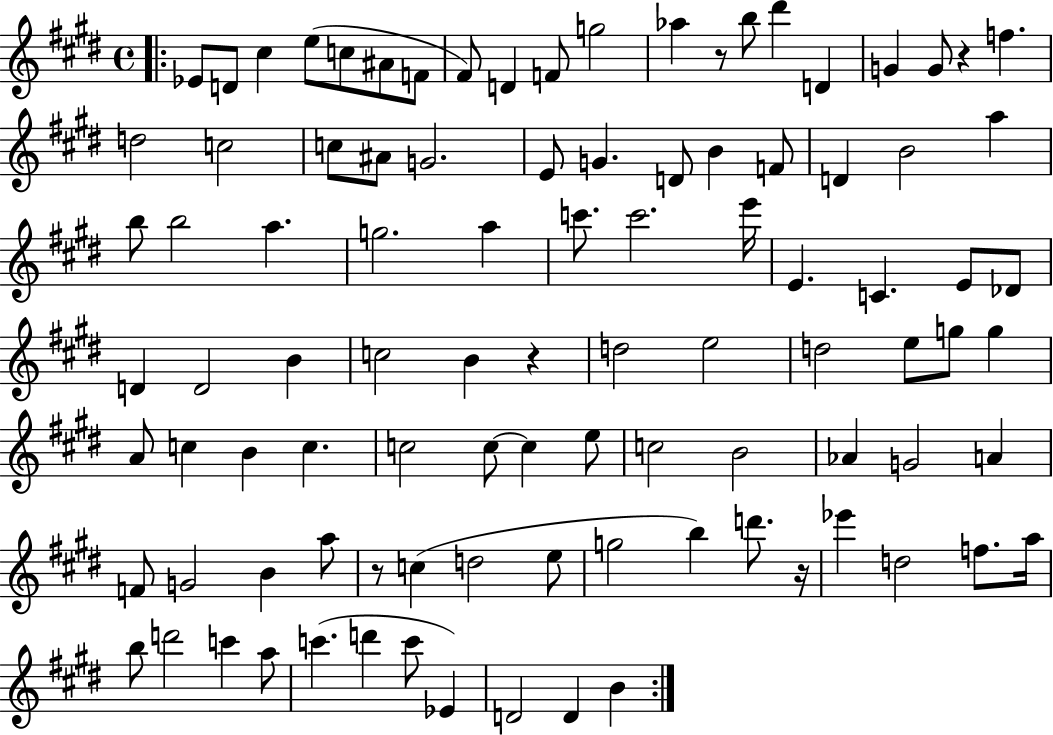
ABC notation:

X:1
T:
M:C
L:1/8
K:E
|: _E =D c2 (=e =c ^A =F | F) =D2 =F =g4 | _a2 z b d'2 =D2 | =G2 =G z2 =f3 |
=d4 =c4 | =c ^A =G6 | E =G3 =D B2 =F | =D2 B4 a2 |
b b4 a3 | =g6 a2 | =c'3/2 =c'6 e'/2 | E3 =C3 E _D |
=D2 =D4 B2 | =c4 B2 z2 | =d4 e4 | =d4 e =g =g2 |
A =c2 B2 =c3 | =c4 =c- =c2 e | =c4 B4 | _A2 =G4 =A2 |
=F =G4 B2 a | z (=c2 =d4 e | =g4 b2) =d'3/2 z/2 | _e'2 =d4 =f3/2 a/2 |
b =d'4 =c'2 a | (=c'3 =d'2 =c' _E2) | =D4 =D2 B2 :|